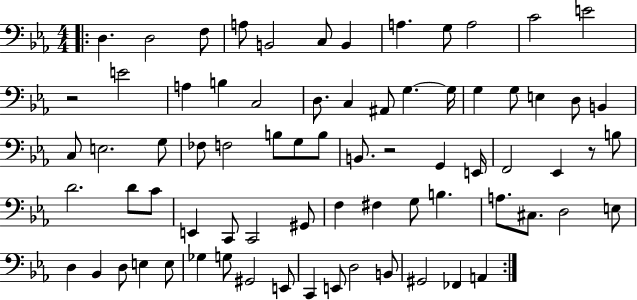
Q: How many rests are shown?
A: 3